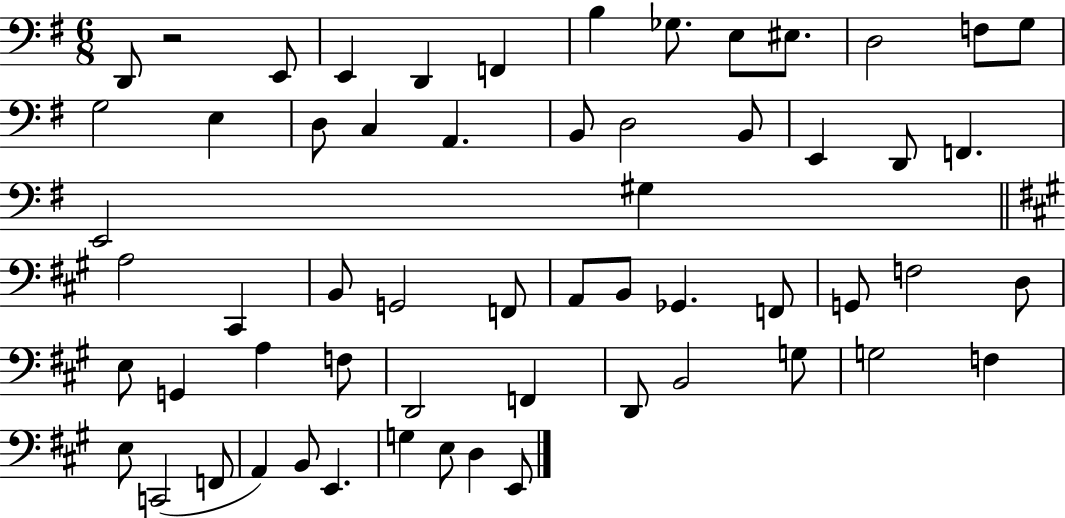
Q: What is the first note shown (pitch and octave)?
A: D2